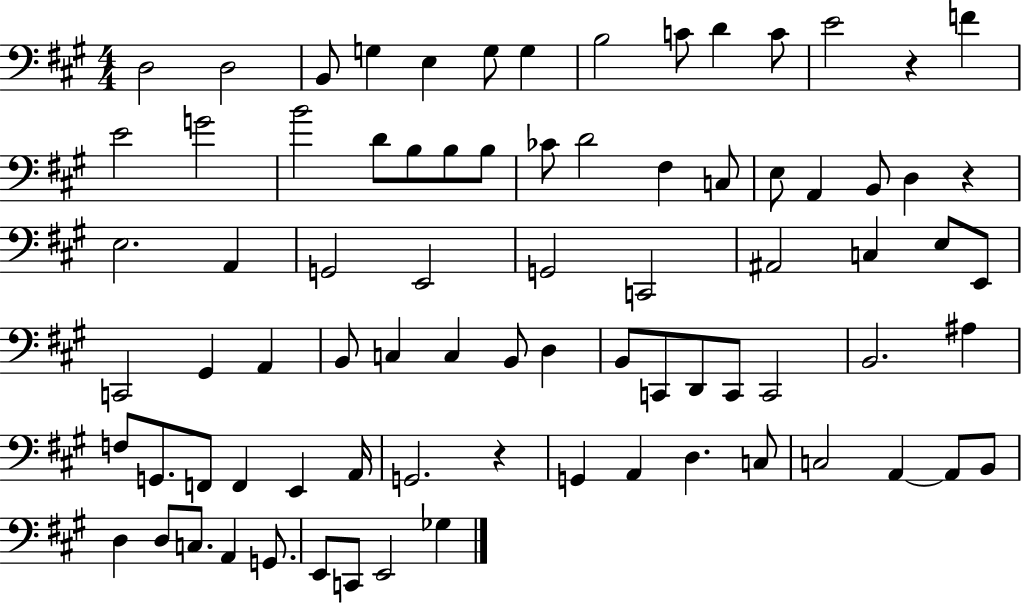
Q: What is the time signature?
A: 4/4